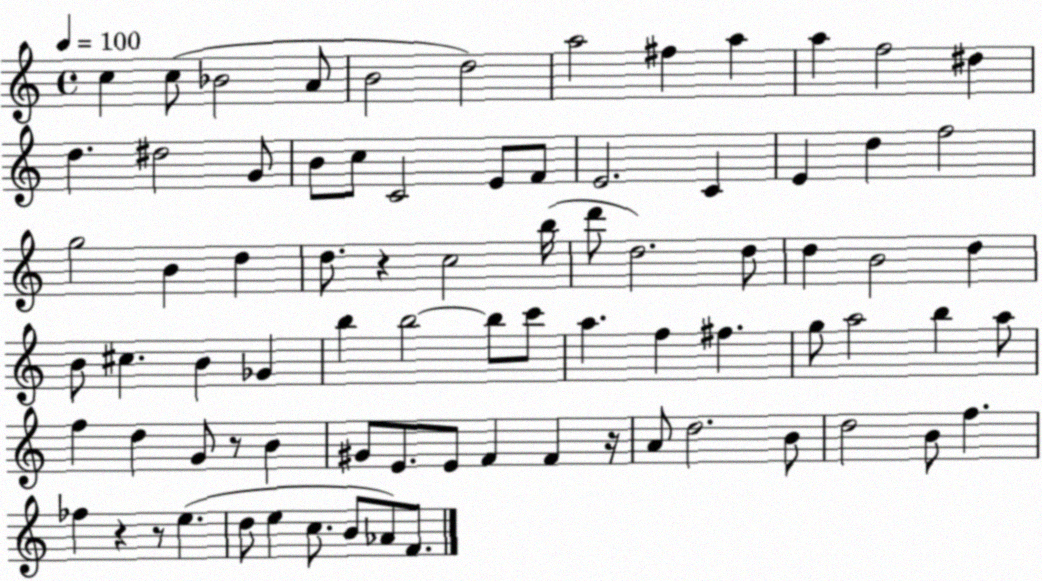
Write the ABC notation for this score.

X:1
T:
M:C
L:1/8
Q:1/4=100
K:C
c2 (c _B4 A | B4 d4) | a4 ^f2 a2 | a2 f4 ^d2 |
d3 ^d4 G | B c C4 E F | E6 C2 | E2 d2 f4 |
g4 B2 d2 | d3/2 z2 c4 (b/2 | d' d6) d | d2 B4 d2 |
B ^c3 B2 _G2 | b2 b4- b c' | a3 f2 ^f3 | g a4 b2 a |
f2 d2 G z B2 | ^G E3/2 E F2 F2 z/2 | A d6 B | d4 B f3 |
_f2 z2 z (e3 | d e2 c3/2 B _A) F3/2 |]